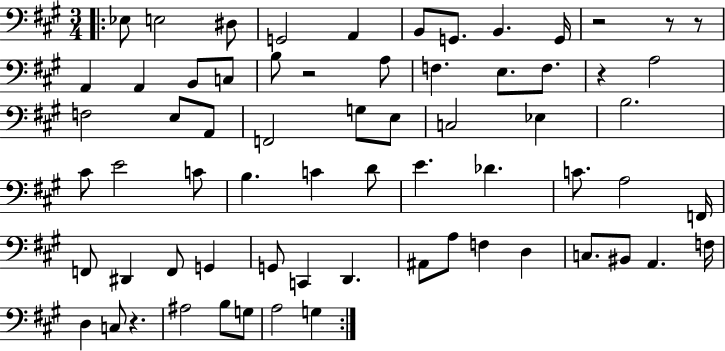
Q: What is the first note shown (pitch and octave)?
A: Eb3